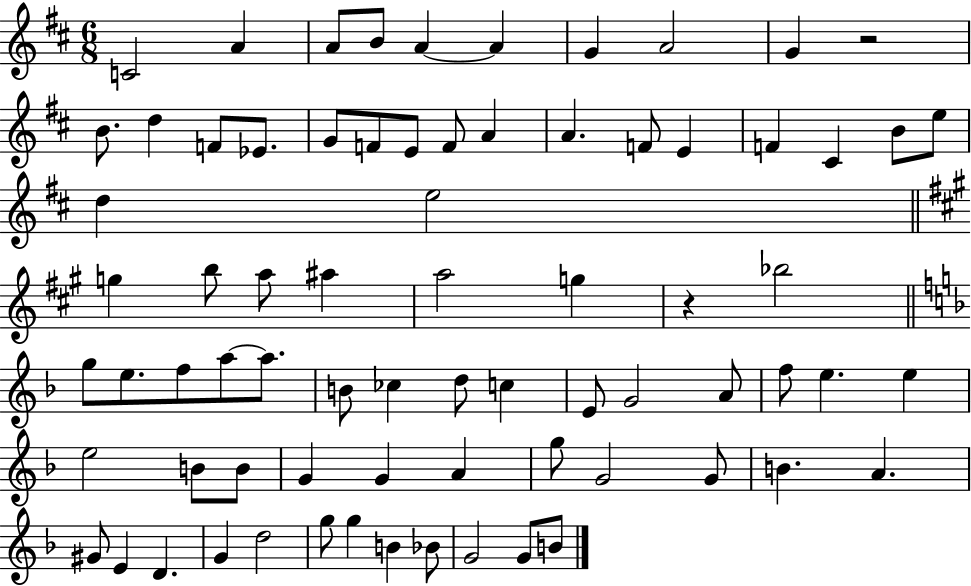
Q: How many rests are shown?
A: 2